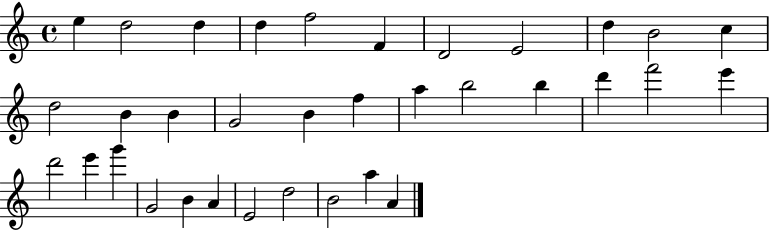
E5/q D5/h D5/q D5/q F5/h F4/q D4/h E4/h D5/q B4/h C5/q D5/h B4/q B4/q G4/h B4/q F5/q A5/q B5/h B5/q D6/q F6/h E6/q D6/h E6/q G6/q G4/h B4/q A4/q E4/h D5/h B4/h A5/q A4/q